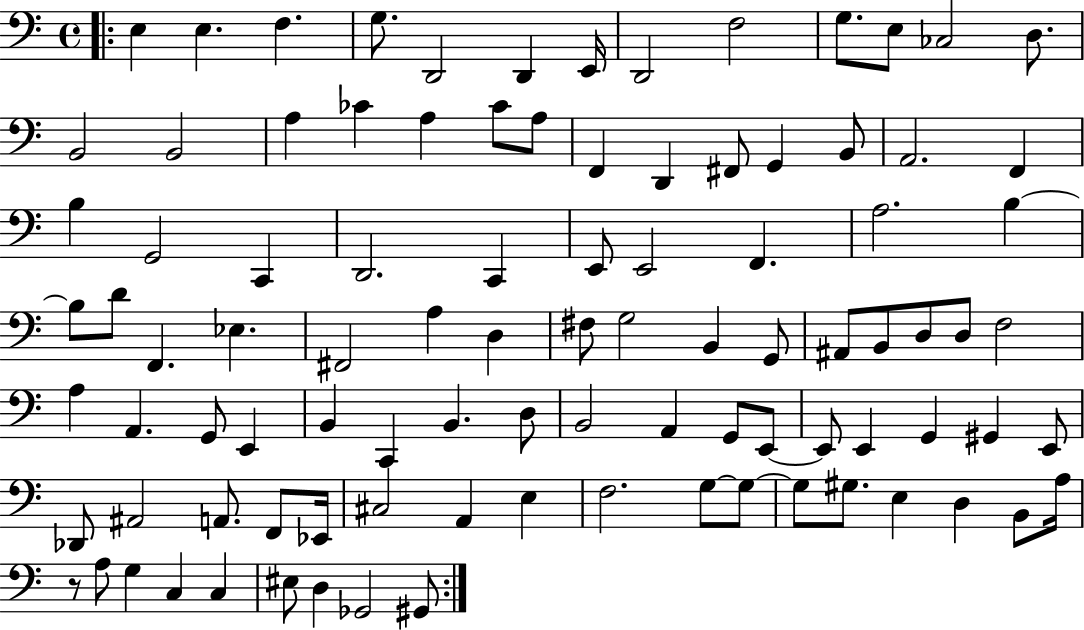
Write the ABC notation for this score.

X:1
T:
M:C
L:1/8
K:C clef=bass
|: E,2 E,3 F,3 | G,3/2 D,,4 D,,2 E,,/2 | D,,4 F,4 | G,3/2 E, _C,4 D,3/2 |
B,,4 B,,4 | A,2 _C2 A,2 _C A, | F,,2 D,,2 ^F,, G,,2 B,, | A,,6 F,,2 |
B,2 G,,4 C,,2 | D,,6 C,,2 | E,, E,,4 F,,3 | A,6 B,2- |
B, D F,,3 _E,3 | ^F,,4 A,2 D,2 | ^F, G,4 B,,2 G,, | ^A,, B,, D, D, F,4 |
A,2 A,,3 G,, E,,2 | B,,2 C,,2 B,,3 D, | B,,4 A,,2 G,, E,,- | E,, E,,2 G,,2 ^G,,2 E,, |
_D,, ^A,,4 =A,,3/2 F,, _E,,/2 | ^C,4 A,,2 E,2 | F,6 G,- G,- | G, ^G,3/2 E,2 D,2 B,, A,/2 |
z A, G,2 C,2 C,2 | ^E, D,2 _G,,4 ^G,, :|